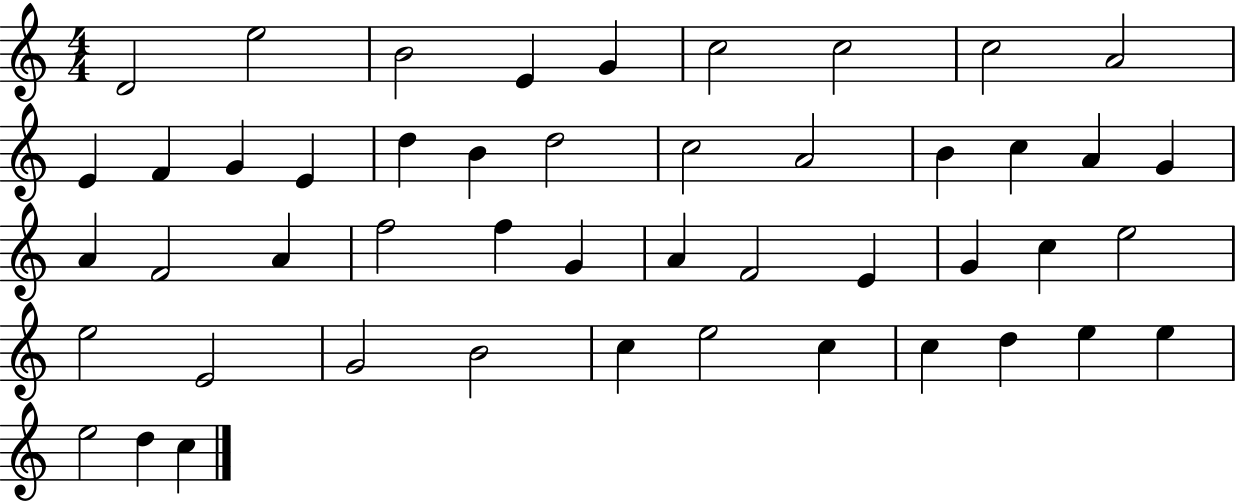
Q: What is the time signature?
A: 4/4